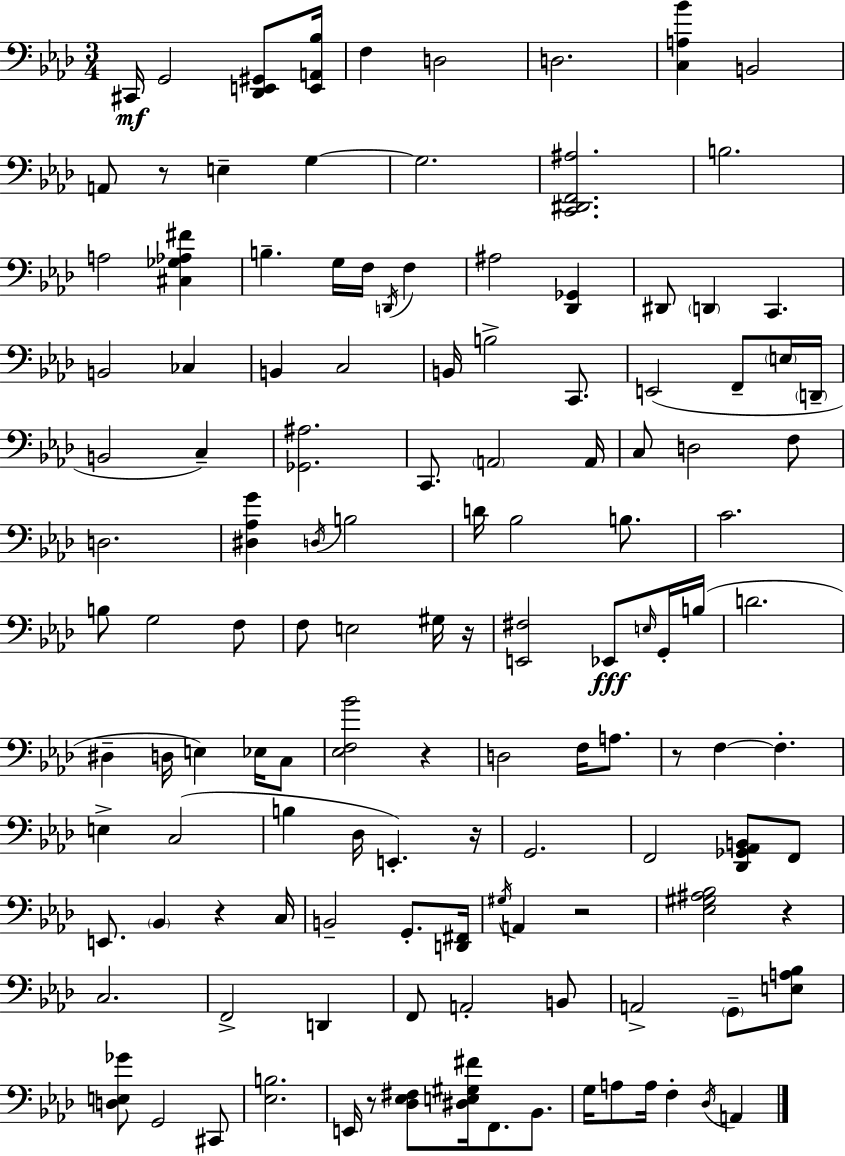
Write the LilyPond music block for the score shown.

{
  \clef bass
  \numericTimeSignature
  \time 3/4
  \key f \minor
  cis,16\mf g,2 <des, e, gis,>8 <e, a, bes>16 | f4 d2 | d2. | <c a bes'>4 b,2 | \break a,8 r8 e4-- g4~ | g2. | <c, dis, f, ais>2. | b2. | \break a2 <cis ges aes fis'>4 | b4.-- g16 f16 \acciaccatura { d,16 } f4 | ais2 <des, ges,>4 | dis,8 \parenthesize d,4 c,4. | \break b,2 ces4 | b,4 c2 | b,16 b2-> c,8. | e,2( f,8-- \parenthesize e16 \parenthesize d,16-- | \break b,2 c4--) | <ges, ais>2. | c,8. \parenthesize a,2 a,16 | c8 d2 f8 | \break d2. | <dis aes g'>4 \acciaccatura { d16 } b2 | d'16 bes2 b8. | c'2. | \break b8 g2 f8 | f8 e2 gis16 r16 | <e, fis>2 ees,8\fff \grace { e16 } g,16-. b16( | d'2. | \break dis4-- d16 e4) ees16 c8 | <ees f bes'>2 r4 | d2 f16 a8. | r8 f4~ f4.-. | \break e4-> c2( | b4 des16 e,4.-.) r16 | g,2. | f,2 <des, ges, aes, b,>8 f,8 | \break e,8. \parenthesize bes,4 r4 c16 | b,2-- g,8.-. <d, fis,>16 | \acciaccatura { gis16 } a,4 r2 | <ees gis ais bes>2 r4 | \break c2. | f,2-> d,4 | f,8 a,2-. b,8 | a,2-> \parenthesize g,8-- <e a bes>8 | \break <d e ges'>8 g,2 cis,8 | <ees b>2. | e,16 r8 <des ees fis>8 <dis e gis fis'>16 f,8. bes,8. | g16 a8 a16 f4-. \acciaccatura { des16 } a,4 | \break \bar "|."
}